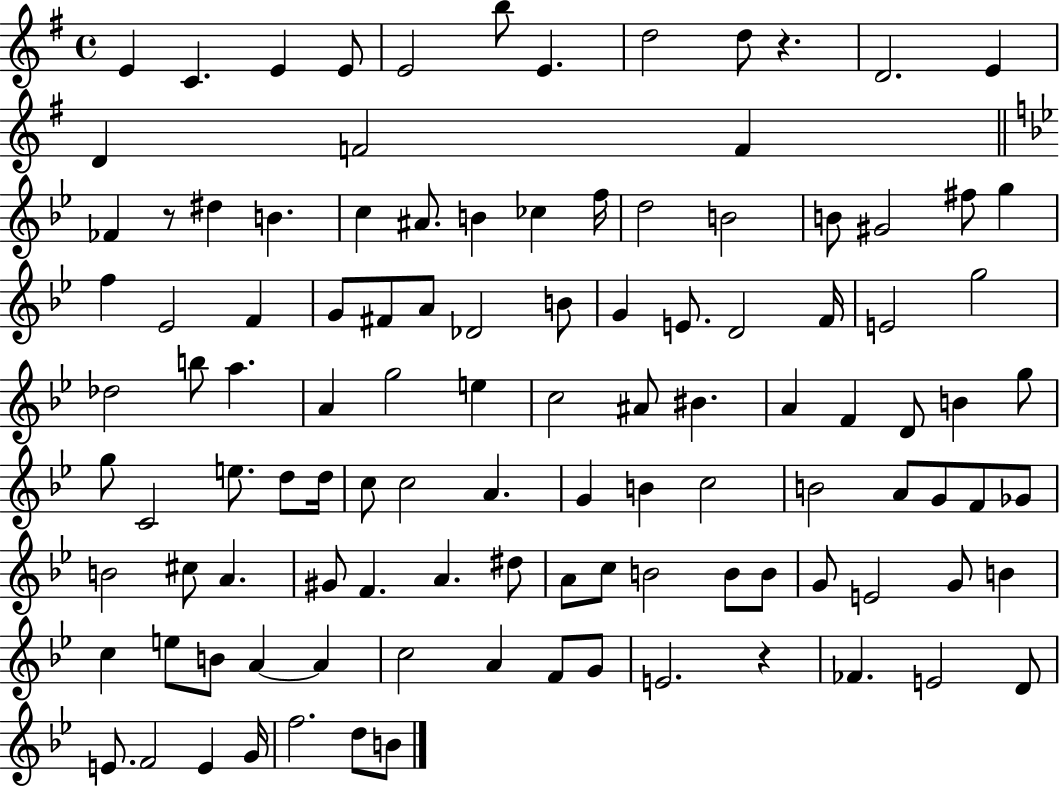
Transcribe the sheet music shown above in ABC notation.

X:1
T:
M:C
L:1/8
K:G
E2 C3 E2 E | E4 b E3 | d4 d z3 | D6 E2 |
D2 =F4 =F2 ||
K:Bb
_F2 z ^d2 =B3 | c2 ^A3/2 =B2 _c2 f/2 | d4 =B4 | =B ^G4 ^f =g2 |
f2 E4 F2 | G ^F A _D4 =B | G2 =E3/2 D4 F/2 | =E4 g4 |
_d4 =b a3 | A2 g4 =e2 | c4 ^A ^B3 | A2 F2 D =B2 g |
g C4 =e3/2 d d/2 | c c4 A3 | G2 =B2 c4 | =B4 A G F _G |
=B4 ^c A3 | ^G F3 A3 ^d | A c =B4 =B =B | G =E4 G =B2 |
c2 =e =B A2- A2 | c4 A2 F G | =E6 z2 | _F3 =E4 D |
=E3/2 F4 =E2 G/2 | f6 d =B |]